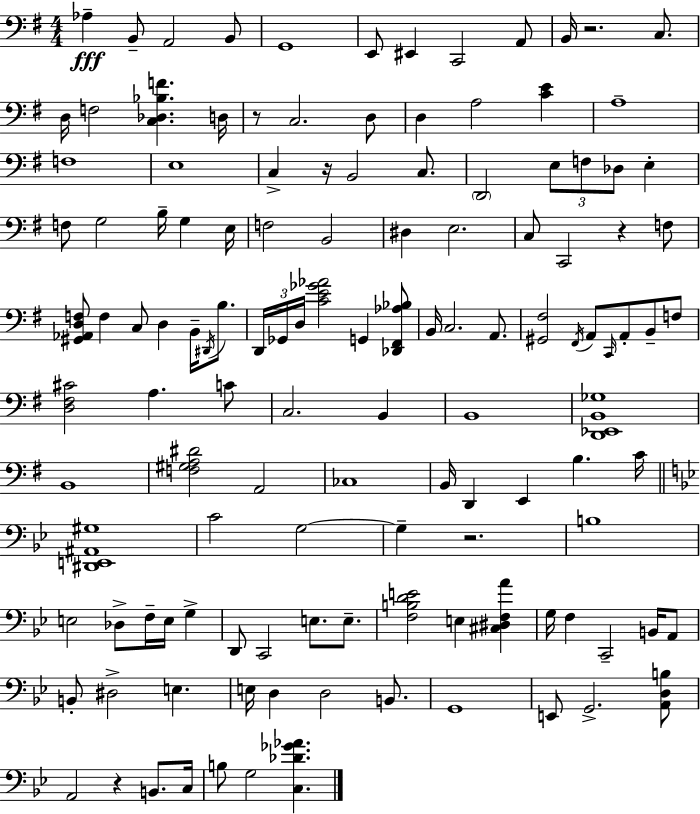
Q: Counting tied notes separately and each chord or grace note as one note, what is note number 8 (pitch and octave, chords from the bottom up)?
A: C2